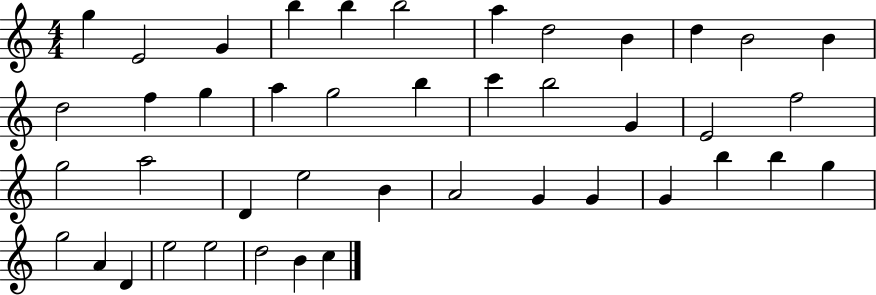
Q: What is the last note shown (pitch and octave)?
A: C5